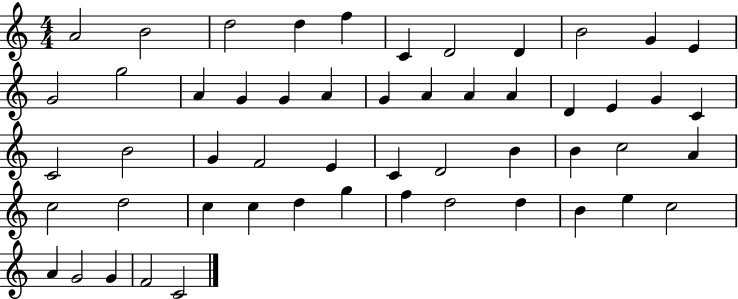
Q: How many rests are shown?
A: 0